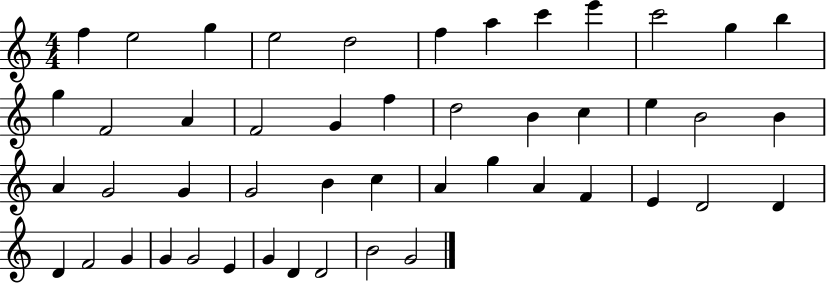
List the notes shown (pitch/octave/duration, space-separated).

F5/q E5/h G5/q E5/h D5/h F5/q A5/q C6/q E6/q C6/h G5/q B5/q G5/q F4/h A4/q F4/h G4/q F5/q D5/h B4/q C5/q E5/q B4/h B4/q A4/q G4/h G4/q G4/h B4/q C5/q A4/q G5/q A4/q F4/q E4/q D4/h D4/q D4/q F4/h G4/q G4/q G4/h E4/q G4/q D4/q D4/h B4/h G4/h